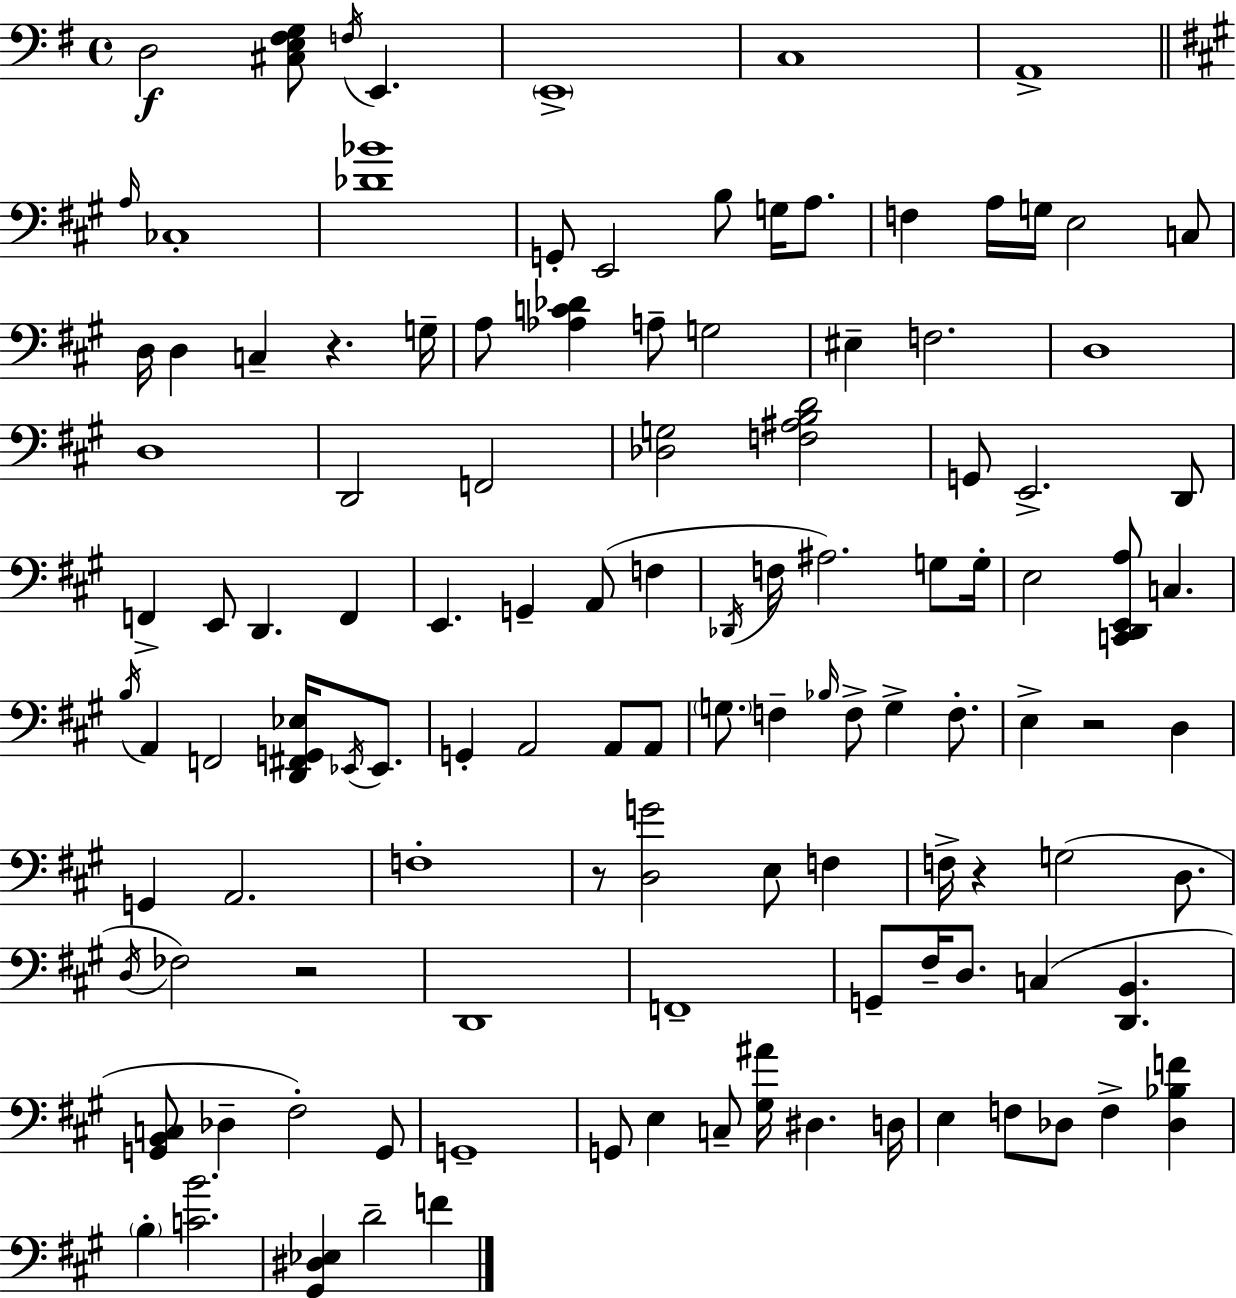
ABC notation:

X:1
T:
M:C
L:1/8
K:G clef=bass
!f!D,4 [^C,E,F,G,] {/=F,/2} E,,3 | !accent!E,,8 | C,8 | !accent!A,,8 ||
K:A clef=bass
{A,/2} ._C,8 | [_D_B]8 | .=G,, E,,4 B, =G,/2 A,3/2 | =F,2 A,/2 =G,/2 E,4 =C, |
D,/2 D,2 !tenuto!=C,2 z3 !tenuto!=G,/2 | A, [_A,=C_D]2 !tenuto!=A, =G,4 | !tenuto!^E,2 =F,6 | D,8 |
D,8 | D,,4 =F,,4 | [_D,=G,]4 [=F,^A,B,=D]4 | =G,, !accent!E,,6 D,, |
!accent!=F,,2 E,, D,,3 =F,,2 | E,,3 !tenuto!=G,,2 (A,, =F,2 | {/_D,,/2} =F,/2 ^A,6) =G, .=G,/2 | E,4 [=C,,D,,E,,A,] =C,3 |
{/B,/2} A,,2 =F,,4 [D,,^F,,=G,,_E,]/2 {/_E,,/2} _E,,3/2 | .=G,,2 A,,4 A,, A,, | =G,3/2 !tenuto!=F,2 {_B,/2} !accent!=F, !accent!=G,2 .=F,3/2 | !accent!E,2 z4 D,2 |
=G,,2 A,,6 | .=F,8 | z [D,=G]4 E, =F,2 | !accent!=F,/2 z2 (=G,4 D,3/2 |
{/D,/2} _F,4) z4 | D,,8 | !tenuto!=F,,8 | !tenuto!=G,, !tenuto!F,/2 D,3/2 (=C,2 [D,,B,,]3 |
[=G,,B,,=C,] !tenuto!_D,2 .F,4) =G,, | !tenuto!=G,,8 | =G,, E,2 !tenuto!=C, [^G,^A]/2 ^D,3 =D,/2 | E,2 =F, _D, !accent!=F,2 [_D,_B,=F]2 |
.B,2 [=CB]6 | [G,,^D,_E,]2 !tenuto!=D4 =F2 |]